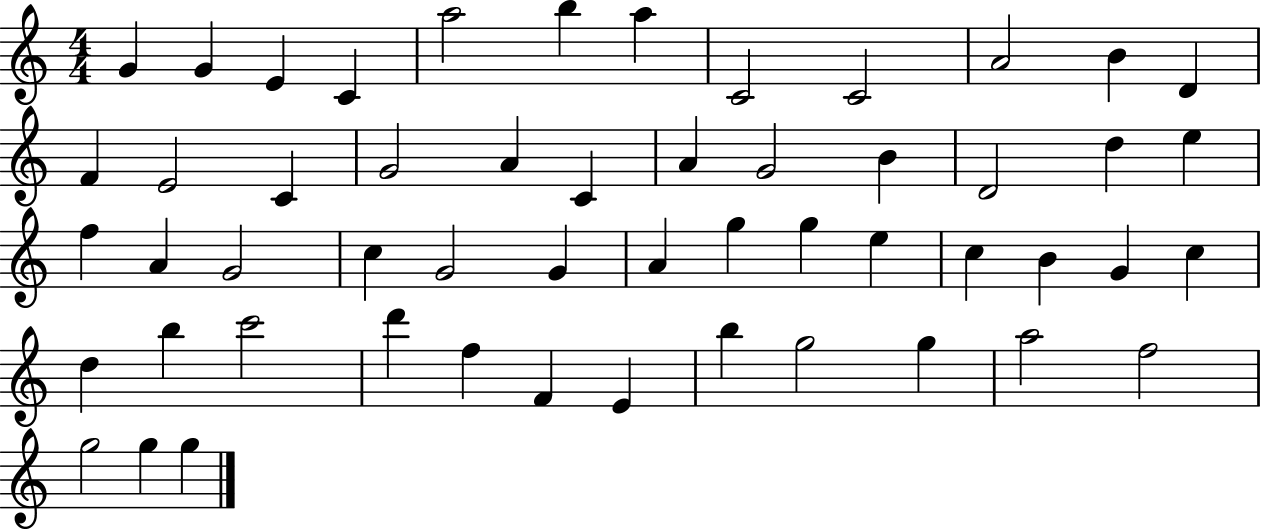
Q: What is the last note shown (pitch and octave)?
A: G5